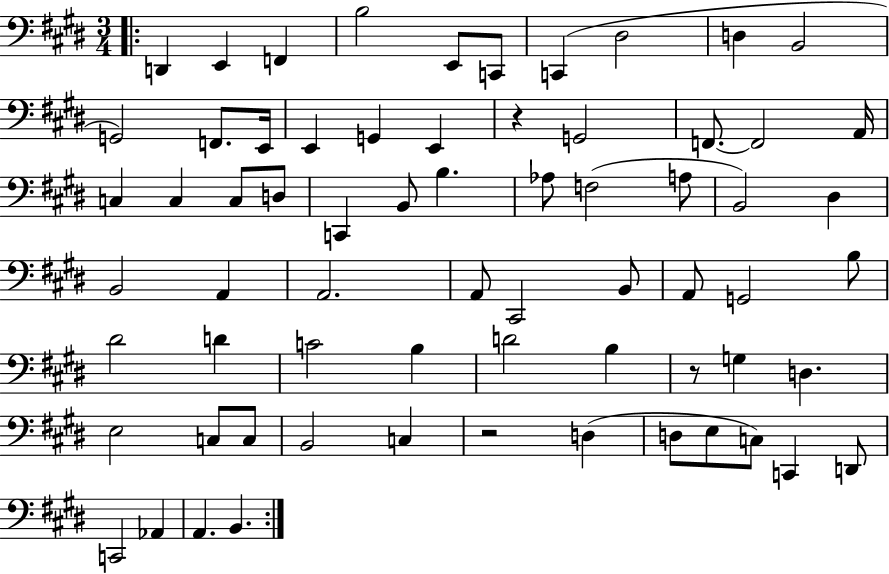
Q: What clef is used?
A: bass